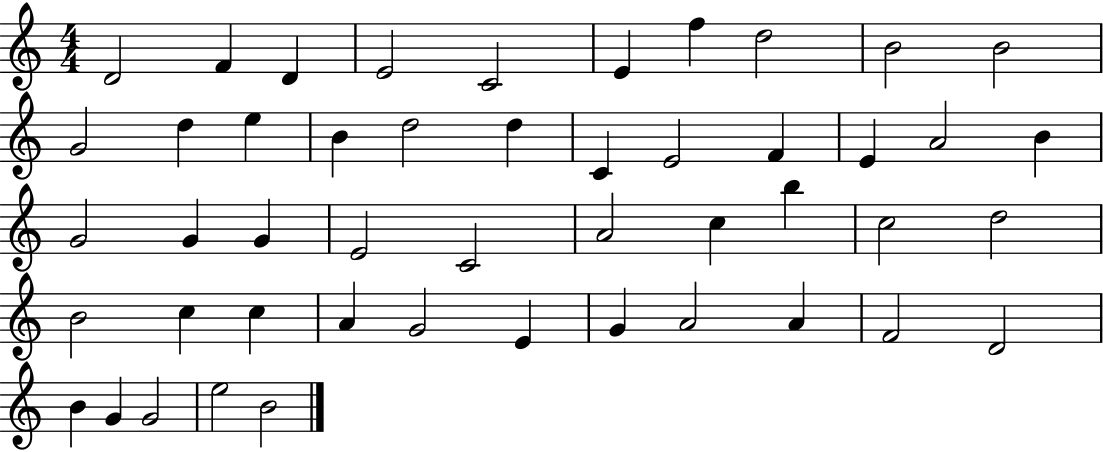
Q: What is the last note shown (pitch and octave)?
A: B4